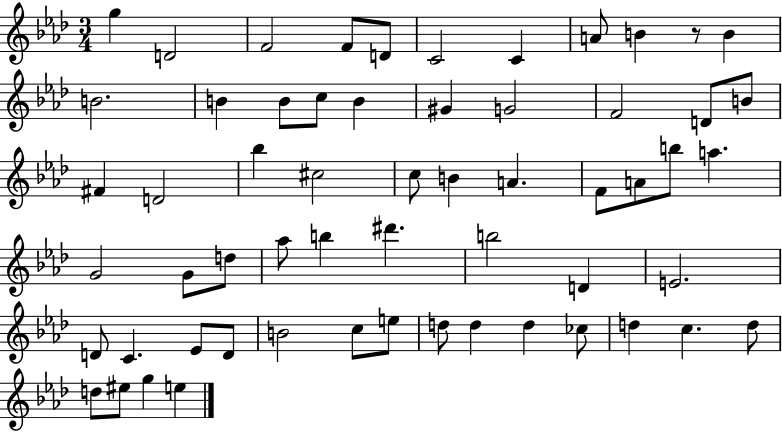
X:1
T:
M:3/4
L:1/8
K:Ab
g2 =D4 | F4 F =D | C4 C2 | =A =B2 z =B2 |
=B6 | =B2 =B c =B2 | ^G2 =G4 | F4 =D =B |
^F2 =D4 | b2 ^c4 | c =B2 =A3 | F =A =b =a3 |
G4 G =d | a =b2 ^d'3 | =b4 =D2 | =E6 |
=D C3 E =D | =B4 c =e | =d =d2 =d2 _c | =d2 c3 =d |
=d ^e g2 =e2 |]